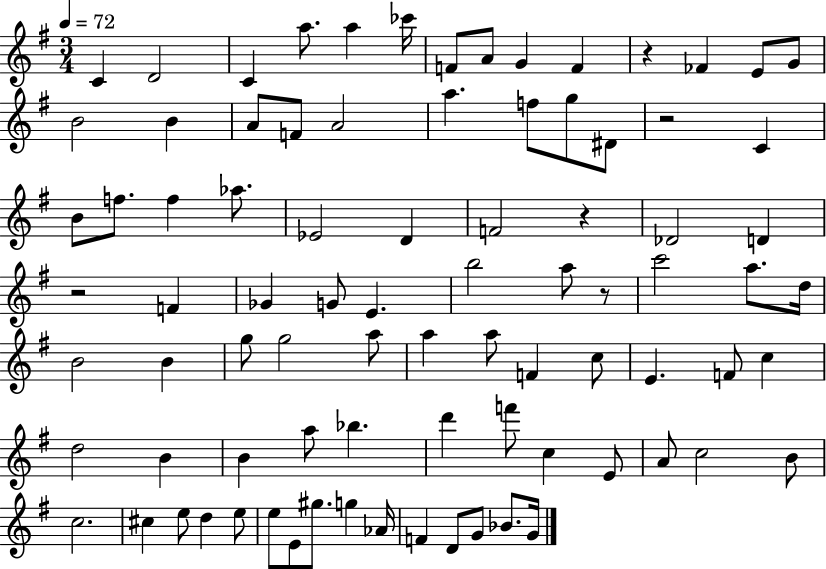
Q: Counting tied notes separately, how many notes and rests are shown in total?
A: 85